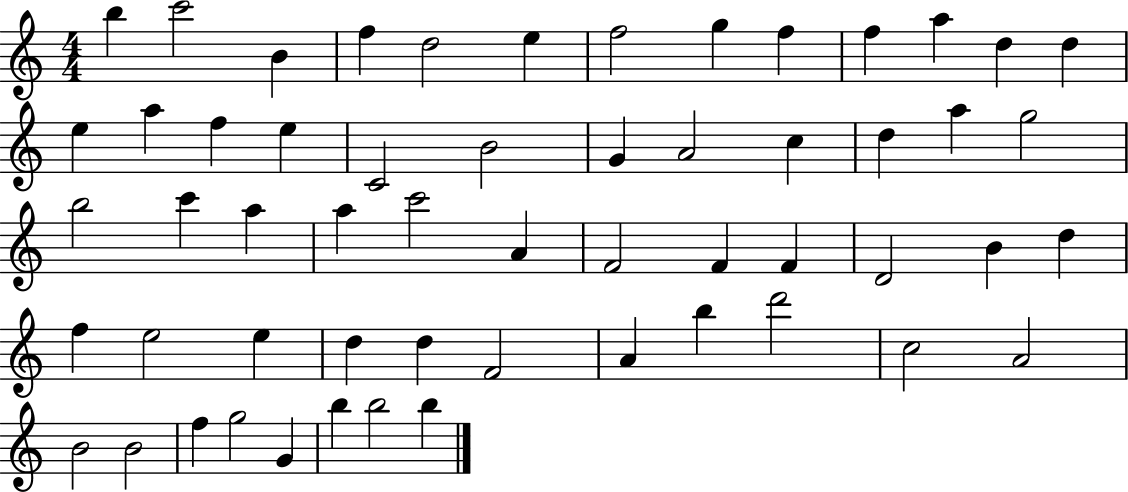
{
  \clef treble
  \numericTimeSignature
  \time 4/4
  \key c \major
  b''4 c'''2 b'4 | f''4 d''2 e''4 | f''2 g''4 f''4 | f''4 a''4 d''4 d''4 | \break e''4 a''4 f''4 e''4 | c'2 b'2 | g'4 a'2 c''4 | d''4 a''4 g''2 | \break b''2 c'''4 a''4 | a''4 c'''2 a'4 | f'2 f'4 f'4 | d'2 b'4 d''4 | \break f''4 e''2 e''4 | d''4 d''4 f'2 | a'4 b''4 d'''2 | c''2 a'2 | \break b'2 b'2 | f''4 g''2 g'4 | b''4 b''2 b''4 | \bar "|."
}